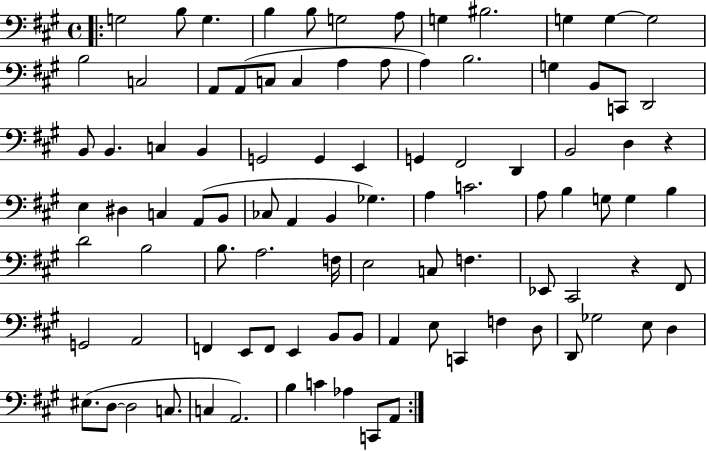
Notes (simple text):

G3/h B3/e G3/q. B3/q B3/e G3/h A3/e G3/q B#3/h. G3/q G3/q G3/h B3/h C3/h A2/e A2/e C3/e C3/q A3/q A3/e A3/q B3/h. G3/q B2/e C2/e D2/h B2/e B2/q. C3/q B2/q G2/h G2/q E2/q G2/q F#2/h D2/q B2/h D3/q R/q E3/q D#3/q C3/q A2/e B2/e Cb3/e A2/q B2/q Gb3/q. A3/q C4/h. A3/e B3/q G3/e G3/q B3/q D4/h B3/h B3/e. A3/h. F3/s E3/h C3/e F3/q. Eb2/e C#2/h R/q F#2/e G2/h A2/h F2/q E2/e F2/e E2/q B2/e B2/e A2/q E3/e C2/q F3/q D3/e D2/e Gb3/h E3/e D3/q E#3/e. D3/e D3/h C3/e. C3/q A2/h. B3/q C4/q Ab3/q C2/e A2/e